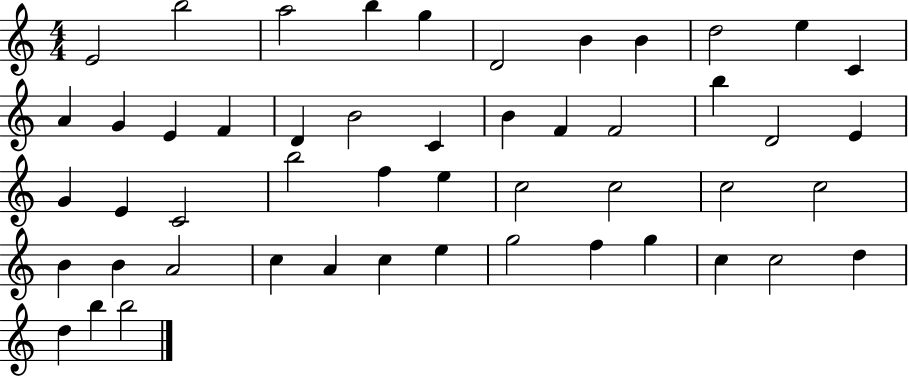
{
  \clef treble
  \numericTimeSignature
  \time 4/4
  \key c \major
  e'2 b''2 | a''2 b''4 g''4 | d'2 b'4 b'4 | d''2 e''4 c'4 | \break a'4 g'4 e'4 f'4 | d'4 b'2 c'4 | b'4 f'4 f'2 | b''4 d'2 e'4 | \break g'4 e'4 c'2 | b''2 f''4 e''4 | c''2 c''2 | c''2 c''2 | \break b'4 b'4 a'2 | c''4 a'4 c''4 e''4 | g''2 f''4 g''4 | c''4 c''2 d''4 | \break d''4 b''4 b''2 | \bar "|."
}